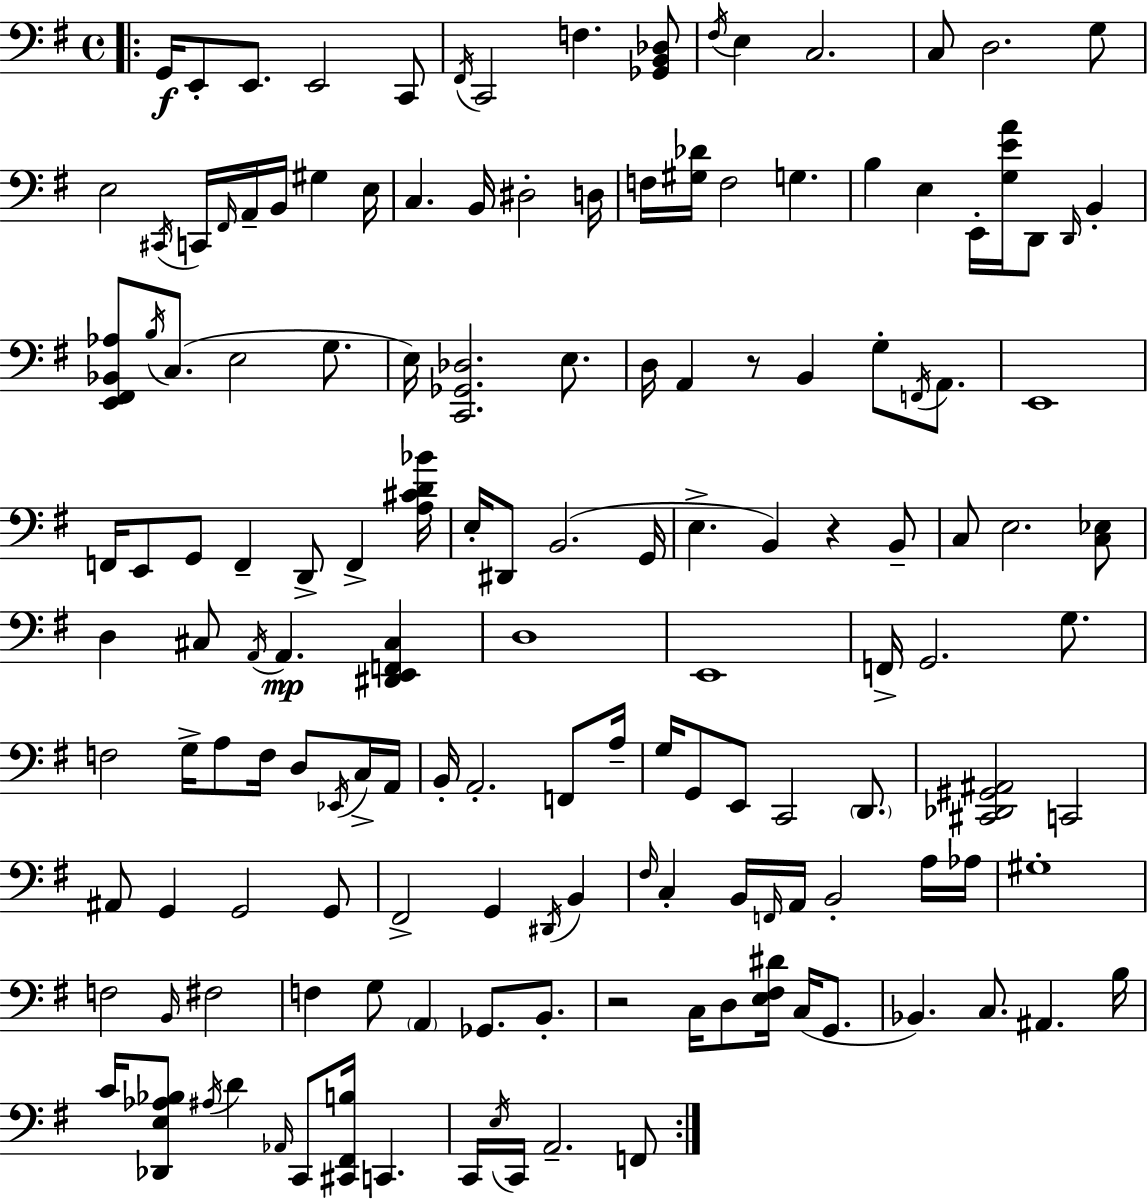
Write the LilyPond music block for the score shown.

{
  \clef bass
  \time 4/4
  \defaultTimeSignature
  \key e \minor
  \repeat volta 2 { \bar ".|:" g,16\f e,8-. e,8. e,2 c,8 | \acciaccatura { fis,16 } c,2 f4. <ges, b, des>8 | \acciaccatura { fis16 } e4 c2. | c8 d2. g8 | \break e2 \acciaccatura { cis,16 } c,16 \grace { fis,16 } a,16-- b,16 gis4 e16 | c4. b,16 dis2-. d16 | f16 <gis des'>16 f2 g4. | b4 e4 e,16-. <g e' a'>16 d,8 \grace { d,16 } b,4-. | \break <e, fis, bes, aes>8 \acciaccatura { b16 } c8.( e2 g8. | e16) <c, ges, des>2. e8. | d16 a,4 r8 b,4 g8-. \acciaccatura { f,16 } a,8. | e,1 | \break f,16 e,8 g,8 f,4-- d,8-> f,4-> <a cis' d' bes'>16 | e16-. dis,8 b,2.( g,16 | e4.-> b,4) r4 b,8-- | c8 e2. <c ees>8 | \break d4 cis8 \acciaccatura { a,16 }\mp a,4. <dis, e, f, cis>4 | d1 | e,1 | f,16-> g,2. g8. | \break f2 g16-> a8 f16 d8 \acciaccatura { ees,16 } c16-> a,16 | b,16-. a,2.-. f,8 a16-- | g16 g,8 e,8 c,2 \parenthesize d,8. | <cis, des, gis, ais,>2 c,2 | \break ais,8 g,4 g,2 g,8 | fis,2-> g,4 \acciaccatura { dis,16 } b,4 | \grace { fis16 } c4-. b,16 \grace { f,16 } a,16 b,2-. a16 aes16 | gis1-. | \break f2 \grace { b,16 } fis2 | f4 g8 \parenthesize a,4 ges,8. b,8.-. | r2 c16 d8 <e fis dis'>16 c16( g,8. | bes,4.) c8. ais,4. b16 | \break c'16 <des, e aes bes>8 \acciaccatura { ais16 } d'4 \grace { aes,16 } c,8 <cis, fis, b>16 c,4. | c,16 \acciaccatura { e16 } c,16 a,2.-- f,8 | }
}